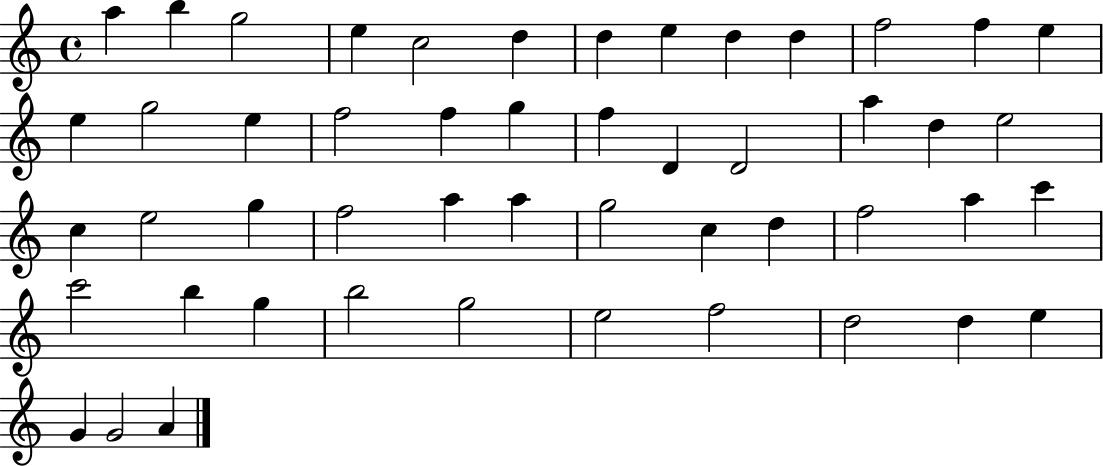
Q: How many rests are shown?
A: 0